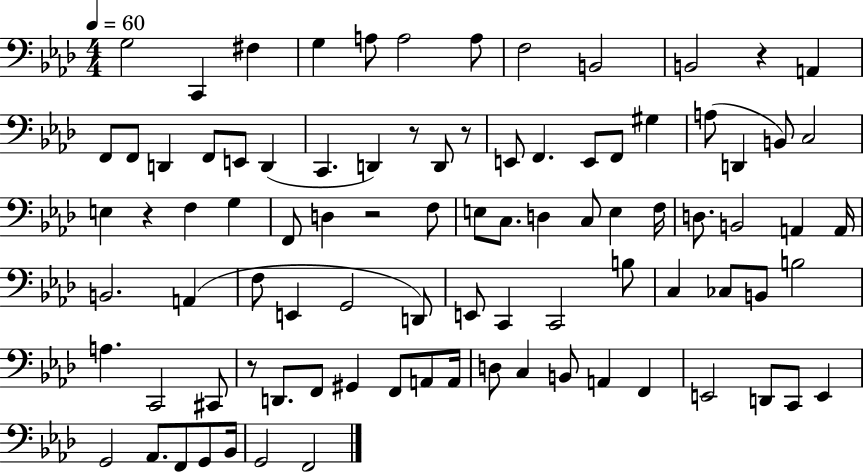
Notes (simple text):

G3/h C2/q F#3/q G3/q A3/e A3/h A3/e F3/h B2/h B2/h R/q A2/q F2/e F2/e D2/q F2/e E2/e D2/q C2/q. D2/q R/e D2/e R/e E2/e F2/q. E2/e F2/e G#3/q A3/e D2/q B2/e C3/h E3/q R/q F3/q G3/q F2/e D3/q R/h F3/e E3/e C3/e. D3/q C3/e E3/q F3/s D3/e. B2/h A2/q A2/s B2/h. A2/q F3/e E2/q G2/h D2/e E2/e C2/q C2/h B3/e C3/q Cb3/e B2/e B3/h A3/q. C2/h C#2/e R/e D2/e. F2/e G#2/q F2/e A2/e A2/s D3/e C3/q B2/e A2/q F2/q E2/h D2/e C2/e E2/q G2/h Ab2/e. F2/e G2/e Bb2/s G2/h F2/h